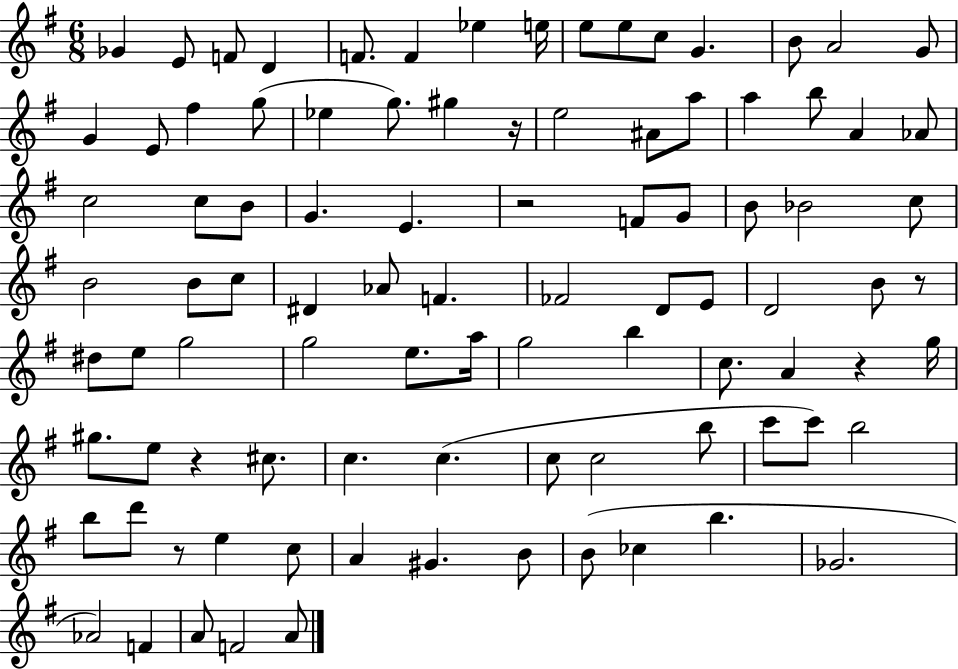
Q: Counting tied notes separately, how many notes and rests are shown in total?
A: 94